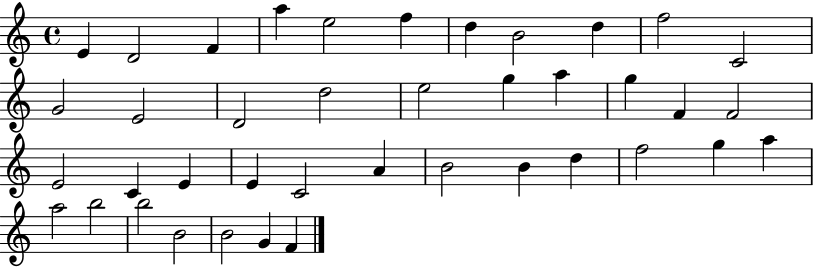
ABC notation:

X:1
T:
M:C
L:1/8
K:C
E2 D4 F2 | a2 e4 f2 | d2 B4 d2 | f4 C4 |
G4 E4 | D4 d4 | e4 g2 a2 | g2 F2 F4 |
E4 C2 E2 | E2 C4 A2 | B4 B2 d2 | f4 g2 a2 |
a4 b4 | b4 B4 | B4 G2 F2 |]